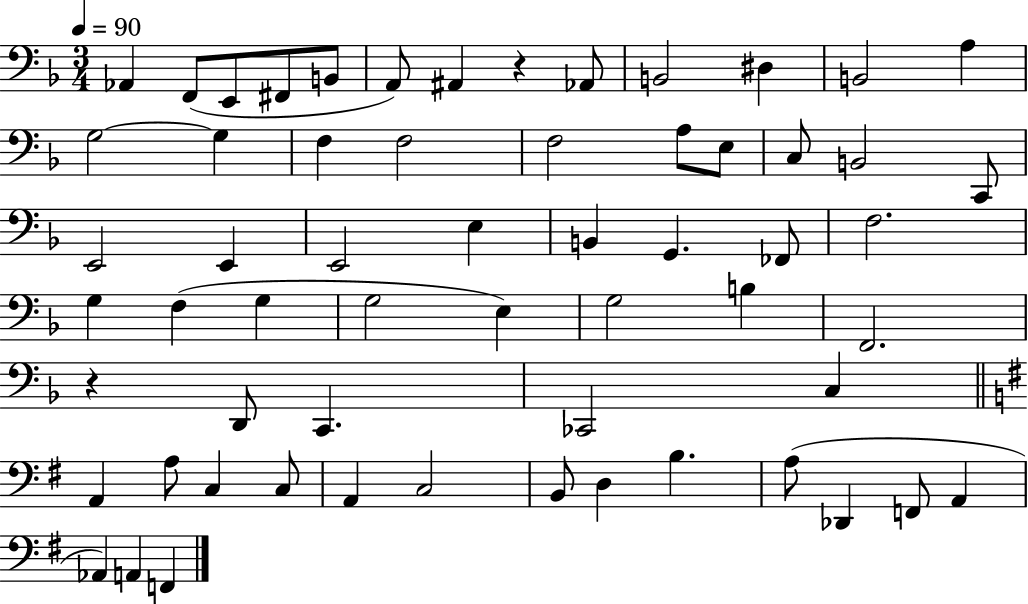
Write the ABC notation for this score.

X:1
T:
M:3/4
L:1/8
Q:1/4=90
K:F clef=bass
_A,,2 (F,, E,, ^F,, =B,, | A,,) ^A,,2 z2 _A,, | =B,,4 ^D,2 | =B,,4 A,2 |
G,4- G,2 | F,2 F,4 | F,4 A, E, | C, =B,,4 C,, |
E,,4 E,,2 | E,,4 E,2 | =B,,2 G,,3 _F,, | F,6 |
G,2 (F,2 G,2 | G,4 E,2) | G,4 =B,2 | F,,6 |
z2 D,, C,,3 | _C,,4 =C,2 ||
K:Em clef=bass
A,,2 A, C,2 C, | A,,2 C,4 | B,, D,2 B,3 | (A, _D,,2 =F,, A,,2 |
_A,,2) =A,,2 =F,,2 |]